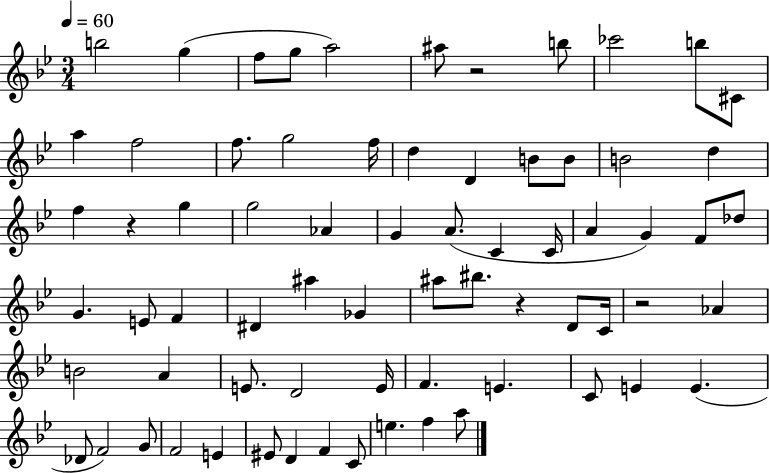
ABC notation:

X:1
T:
M:3/4
L:1/8
Q:1/4=60
K:Bb
=b4 (g2 | f g a4) | ^a z4 =b | _c'4 =b ^C |
a2 f4 | f3/2 g4 f/2 | d2 D2 =B =B | =B4 d2 |
f2 z2 g2 | g4 _A2 | G2 (A3/2 C2 C/2 | A2 G2) F _d |
G3 =E F2 | ^D2 ^a2 _G2 | ^a ^b3/2 z2 D C/2 | z4 _A2 |
=B4 A2 | =E3/2 D4 =E/2 | F3 =E3 | C =E2 (=E3 |
_D F4) G | F4 =E2 | ^E D2 F2 C | =e3 f2 a |]